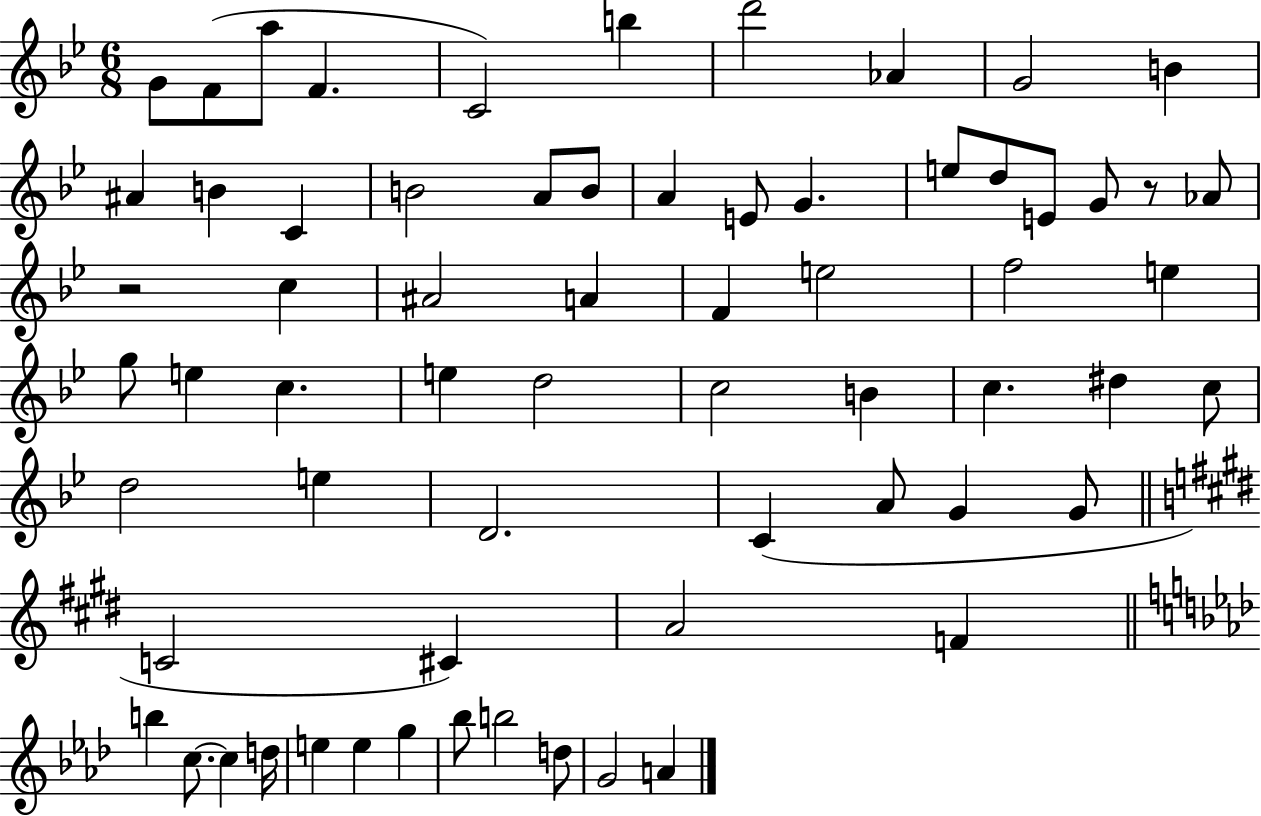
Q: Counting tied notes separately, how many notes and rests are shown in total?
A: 66